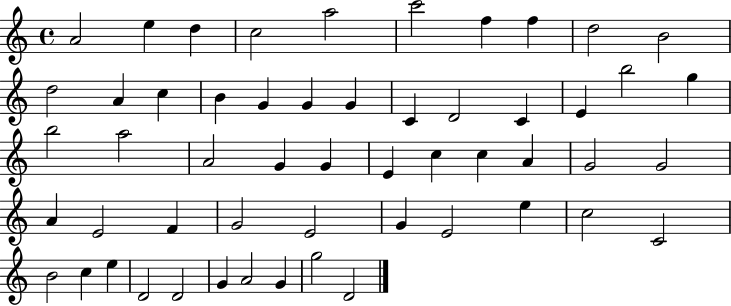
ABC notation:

X:1
T:
M:C
L:1/8
K:C
A4 e2 d2 | c4 a4 | c'4 f2 f2 | d4 B4 |
d4 A2 c2 | B2 G2 G2 G2 | C2 D4 C2 | E2 b4 g2 |
b4 a4 | A4 G2 G2 | E2 c2 c2 A2 | G4 G4 |
A2 E4 F2 | G4 E4 | G2 E4 e2 | c4 C4 |
B4 c2 e2 | D4 D4 | G2 A4 G2 | g4 D4 |]